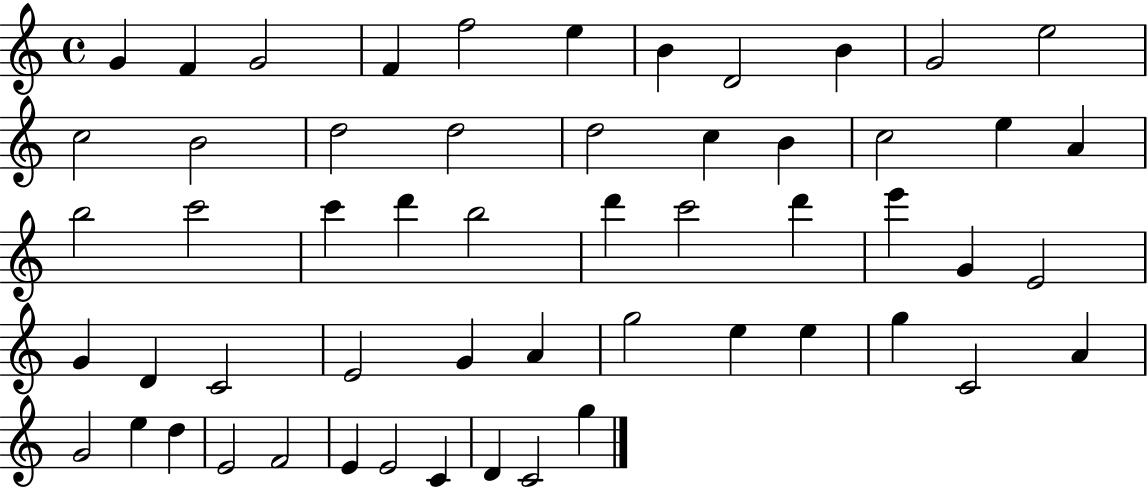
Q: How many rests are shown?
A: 0